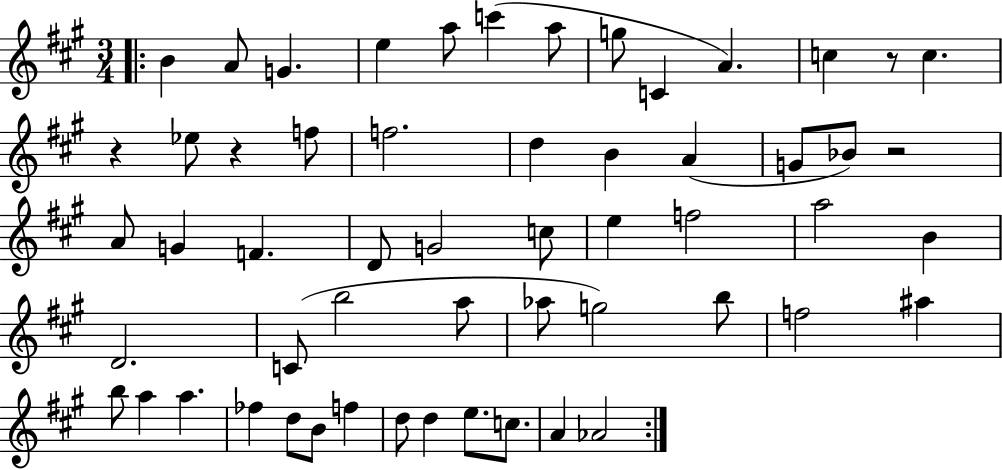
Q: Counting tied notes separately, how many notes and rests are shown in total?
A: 56